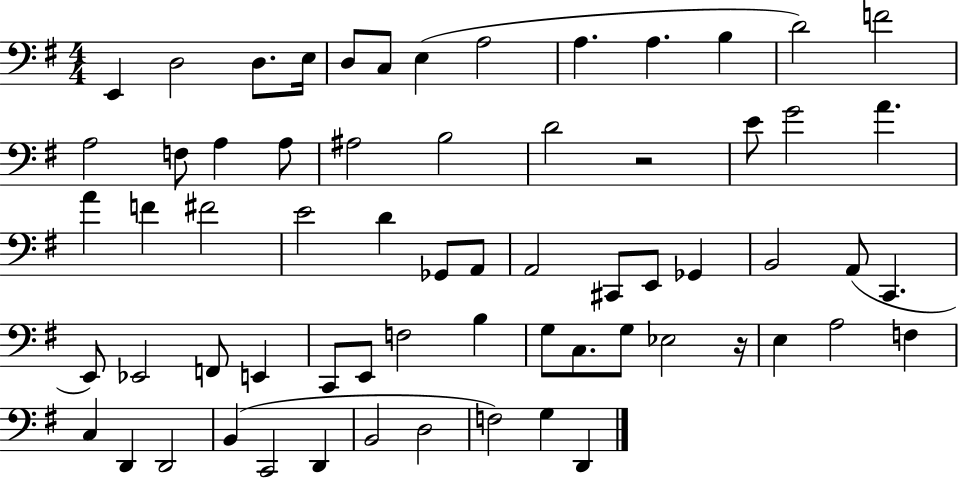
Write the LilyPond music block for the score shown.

{
  \clef bass
  \numericTimeSignature
  \time 4/4
  \key g \major
  e,4 d2 d8. e16 | d8 c8 e4( a2 | a4. a4. b4 | d'2) f'2 | \break a2 f8 a4 a8 | ais2 b2 | d'2 r2 | e'8 g'2 a'4. | \break a'4 f'4 fis'2 | e'2 d'4 ges,8 a,8 | a,2 cis,8 e,8 ges,4 | b,2 a,8( c,4. | \break e,8) ees,2 f,8 e,4 | c,8 e,8 f2 b4 | g8 c8. g8 ees2 r16 | e4 a2 f4 | \break c4 d,4 d,2 | b,4( c,2 d,4 | b,2 d2 | f2) g4 d,4 | \break \bar "|."
}